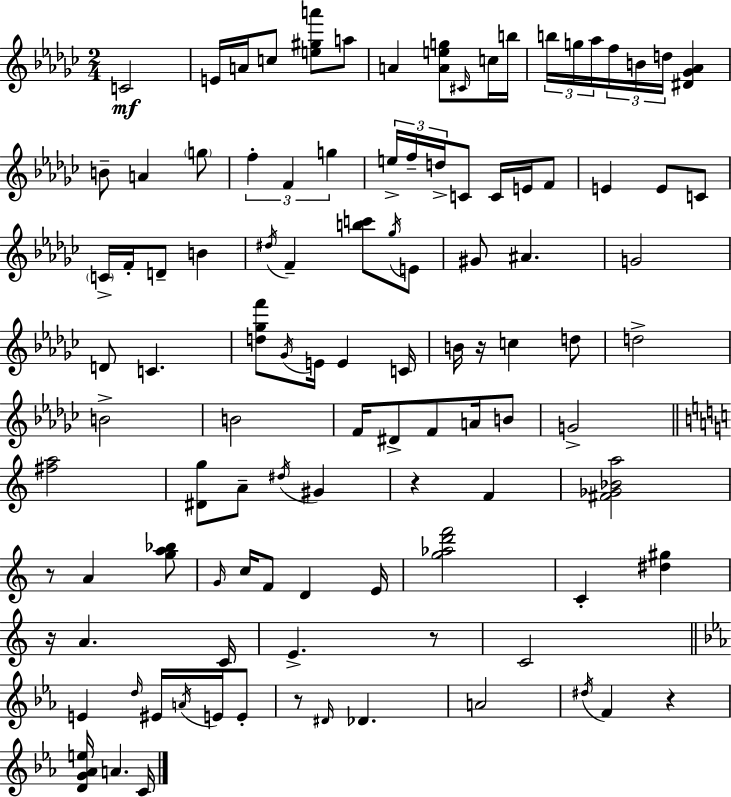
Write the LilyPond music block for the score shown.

{
  \clef treble
  \numericTimeSignature
  \time 2/4
  \key ees \minor
  c'2\mf | e'16 a'16 c''8 <e'' gis'' a'''>8 a''8 | a'4 <a' e'' g''>8 \grace { cis'16 } c''16 b''16 | \tuplet 3/2 { b''16 g''16 aes''16 } \tuplet 3/2 { f''16 b'16 d''16 } <dis' ges' aes'>4 | \break b'8-- a'4 \parenthesize g''8 | \tuplet 3/2 { f''4-. f'4 g''4 } | \tuplet 3/2 { e''16-> f''16-- d''16-> } c'8 c'16 e'16 f'8 | e'4 e'8 c'8 | \break \parenthesize c'16-> f'16-. d'8-- b'4 | \acciaccatura { dis''16 } f'4-- <b'' c'''>8 \acciaccatura { ges''16 } e'8 | gis'8 ais'4. | g'2 | \break d'8 c'4. | <d'' ges'' f'''>8 \acciaccatura { ges'16 } e'16 e'4 c'16 | b'16 r16 c''4 d''8 | d''2-> | \break b'2-> | b'2 | f'16 dis'8-> f'8 a'16 b'8 | g'2-> | \break \bar "||" \break \key a \minor <fis'' a''>2 | <dis' g''>8 a'8-- \acciaccatura { dis''16 } gis'4 | r4 f'4 | <fis' ges' bes' a''>2 | \break r8 a'4 <g'' a'' bes''>8 | \grace { g'16 } c''16 f'8 d'4 e'16 | <g'' aes'' d''' f'''>2 | c'4-. <dis'' gis''>4 | \break r16 a'4. c'16 | e'4.-> r8 | c'2 | \bar "||" \break \key c \minor e'4 \grace { d''16 } eis'16 \acciaccatura { a'16 } e'16 e'8-. | r8 \grace { dis'16 } des'4. | a'2 | \acciaccatura { dis''16 } f'4 r4 | \break <d' g' aes' e''>16 a'4. c'16 | \bar "|."
}